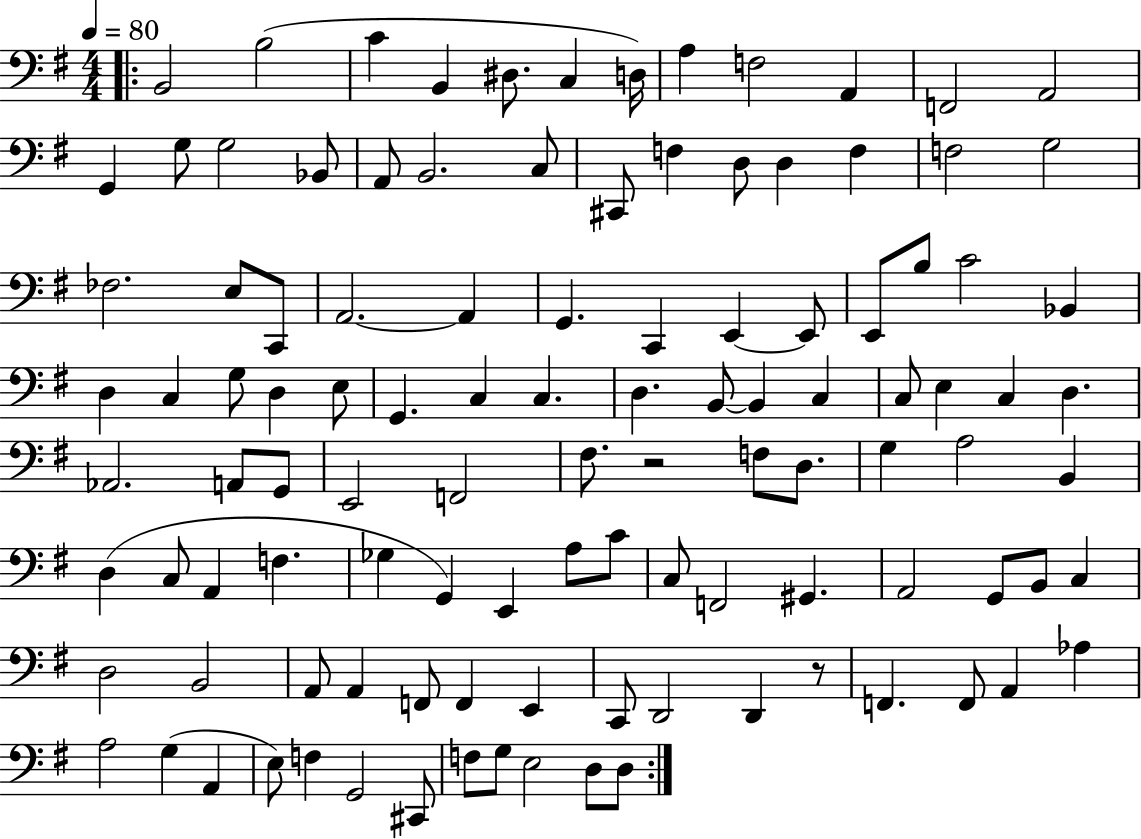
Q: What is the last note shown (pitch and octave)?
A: D3